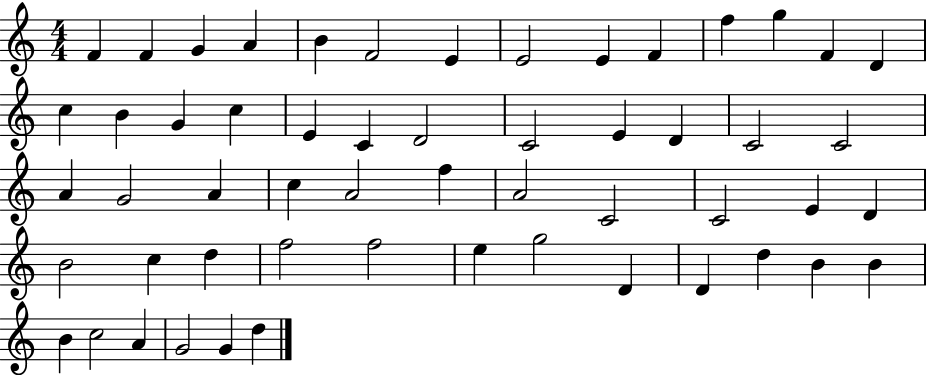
{
  \clef treble
  \numericTimeSignature
  \time 4/4
  \key c \major
  f'4 f'4 g'4 a'4 | b'4 f'2 e'4 | e'2 e'4 f'4 | f''4 g''4 f'4 d'4 | \break c''4 b'4 g'4 c''4 | e'4 c'4 d'2 | c'2 e'4 d'4 | c'2 c'2 | \break a'4 g'2 a'4 | c''4 a'2 f''4 | a'2 c'2 | c'2 e'4 d'4 | \break b'2 c''4 d''4 | f''2 f''2 | e''4 g''2 d'4 | d'4 d''4 b'4 b'4 | \break b'4 c''2 a'4 | g'2 g'4 d''4 | \bar "|."
}